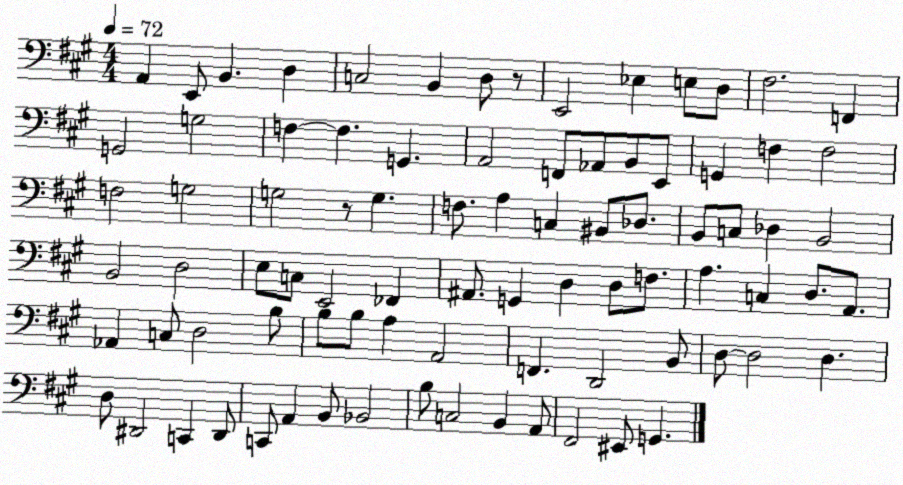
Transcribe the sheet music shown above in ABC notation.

X:1
T:
M:4/4
L:1/8
Q:1/4=72
K:A clef=bass
A,,2 E,, B,,3 D,2 | =C,4 B,,2 D, z | E,,4 _E,2 =E, D, | F,6 =F,,2 |
=G,,4 =G,4 | =F,2- =F,3 =G,,3 | A,,4 =F,, _A,, B,, E,, | =G,,2 =F,2 =F,4 |
=F,4 =G,4 | =G,4 z =G,3 | =F,3/2 A,2 =C,2 ^B,, _D,3/2 | B,, =C, _D,2 B,,4 |
B,,4 D,4 | E, =C, E,,4 _F,,2 | ^A,,3/2 =G,,2 D,2 D, =F,3/2 | A,3 =C,2 D,3/2 A,,3/2 |
_A,,2 =C, D,4 B, | B, B, A,2 A,,4 | =F,,3 D,,4 B,, | D,- D,4 D,3 |
D, ^D,,4 =C,,2 ^D,, | =C,, A,,2 B,, _B,,4 | B, =C,4 B,,2 A,, | F,,4 ^E,, =G,,3 |]